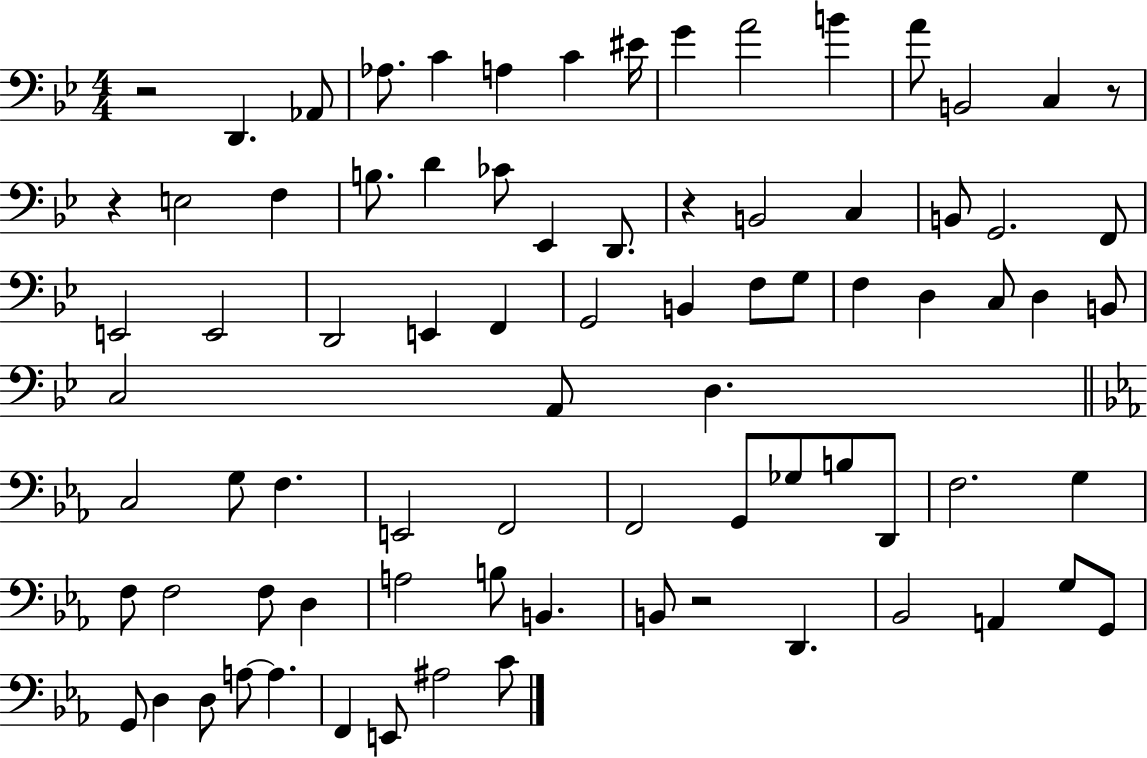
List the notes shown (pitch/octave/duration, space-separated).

R/h D2/q. Ab2/e Ab3/e. C4/q A3/q C4/q E#4/s G4/q A4/h B4/q A4/e B2/h C3/q R/e R/q E3/h F3/q B3/e. D4/q Cb4/e Eb2/q D2/e. R/q B2/h C3/q B2/e G2/h. F2/e E2/h E2/h D2/h E2/q F2/q G2/h B2/q F3/e G3/e F3/q D3/q C3/e D3/q B2/e C3/h A2/e D3/q. C3/h G3/e F3/q. E2/h F2/h F2/h G2/e Gb3/e B3/e D2/e F3/h. G3/q F3/e F3/h F3/e D3/q A3/h B3/e B2/q. B2/e R/h D2/q. Bb2/h A2/q G3/e G2/e G2/e D3/q D3/e A3/e A3/q. F2/q E2/e A#3/h C4/e